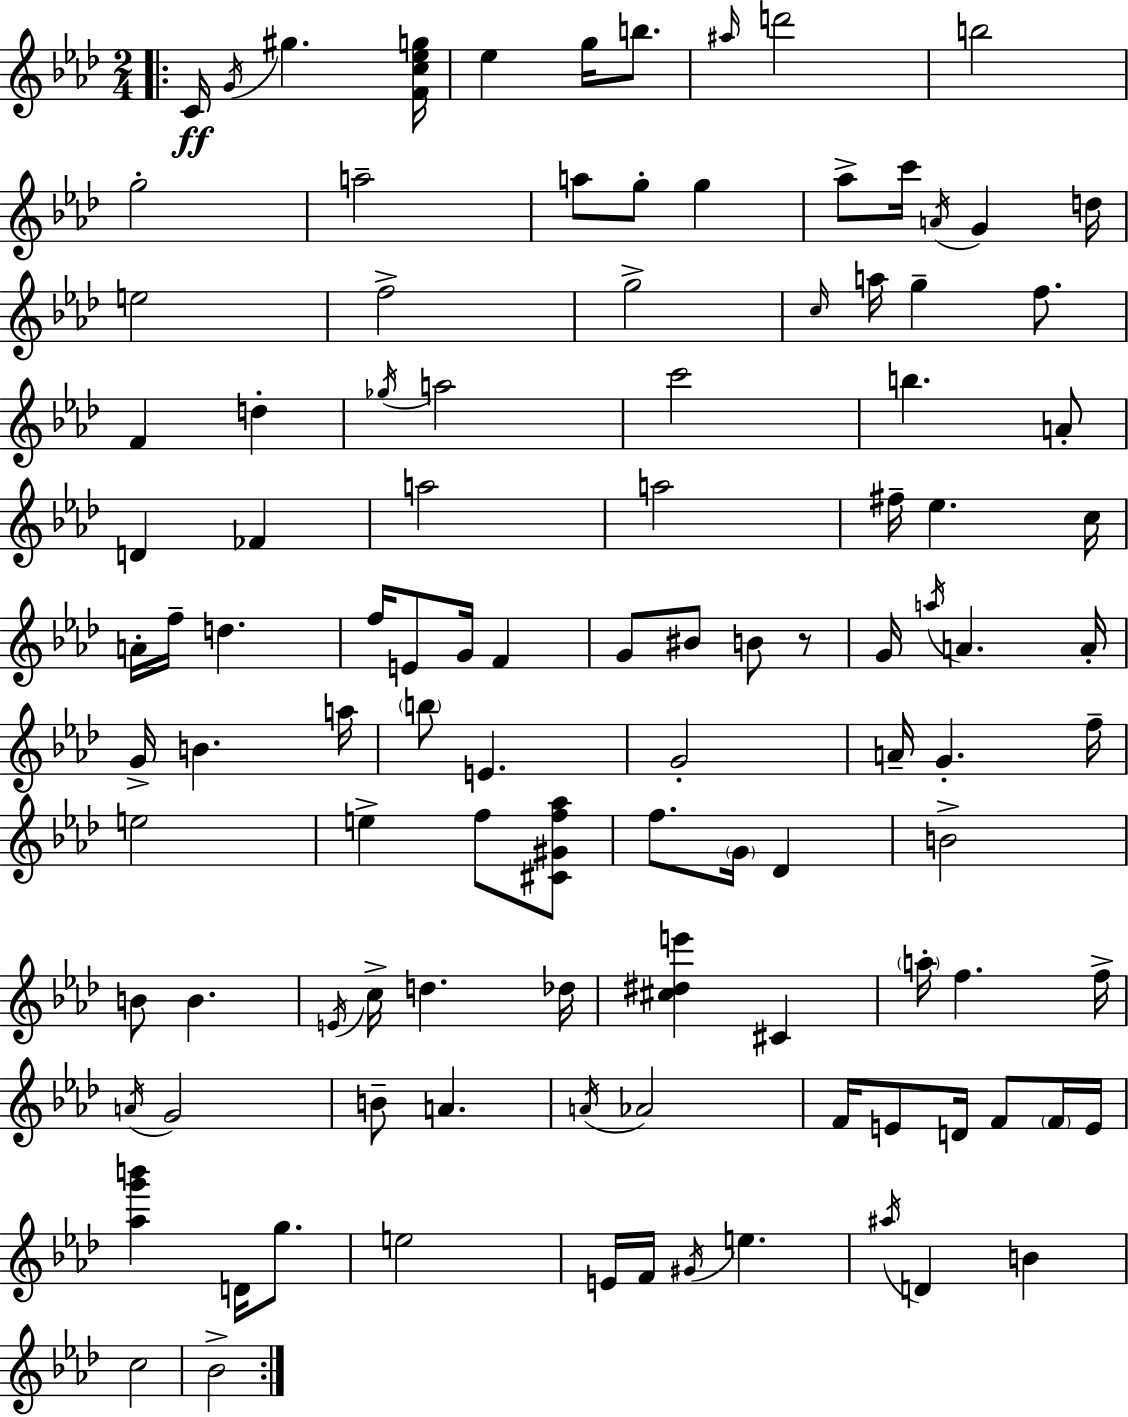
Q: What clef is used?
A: treble